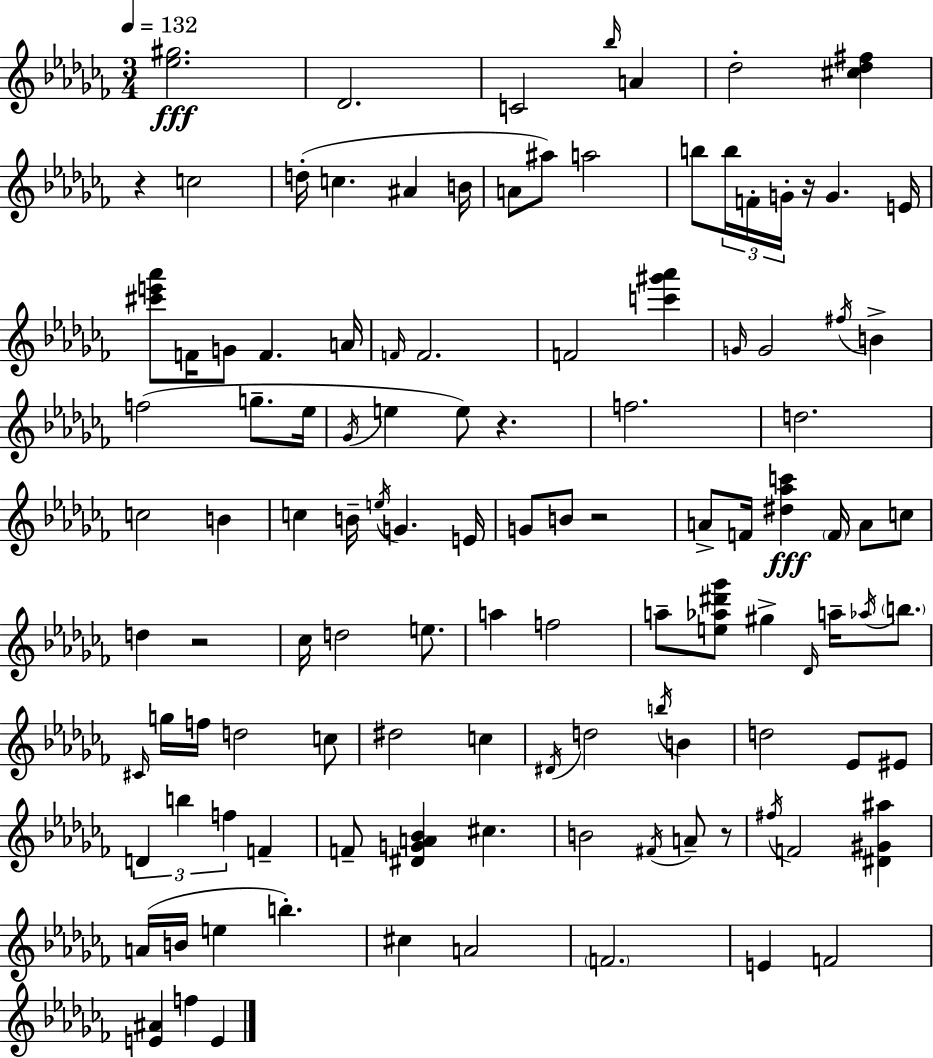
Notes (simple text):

[Eb5,G#5]/h. Db4/h. C4/h {Bb5/s} A4/q Db5/h [C#5,Db5,F#5]/q R/q C5/h D5/s C5/q. A#4/q B4/s A4/e A#5/e A5/h B5/e 3(B5/s F4/s G4/s) R/s G4/q. E4/s [C#6,E6,Ab6]/e F4/s G4/e F4/q. A4/s {F4/s} F4/h. F4/h [C6,G#6,Ab6]/q {G4/s} G4/h {F#5/s} B4/q F5/h G5/e. Eb5/s {Gb4/s} E5/q E5/e R/q. F5/h. D5/h. C5/h B4/q C5/q B4/s {E5/s} G4/q. E4/s G4/e B4/e R/h A4/e F4/s [D#5,Ab5,C6]/q F4/s A4/e C5/e D5/q R/h Cb5/s D5/h E5/e. A5/q F5/h A5/e [E5,Ab5,D#6,Gb6]/e G#5/q {Db4/s} A5/s {Ab5/s} B5/e. {C#4/s} G5/s F5/s D5/h C5/e D#5/h C5/q {D#4/s} D5/h {B5/s} B4/q D5/h Eb4/e E#4/e 3(D4/q B5/q F5/q) F4/q F4/e [D#4,G4,A4,Bb4]/q C#5/q. B4/h {F#4/s} A4/e R/e {F#5/s} F4/h [D#4,G#4,A#5]/q A4/s B4/s E5/q B5/q. C#5/q A4/h F4/h. E4/q F4/h [E4,A#4]/q F5/q E4/q